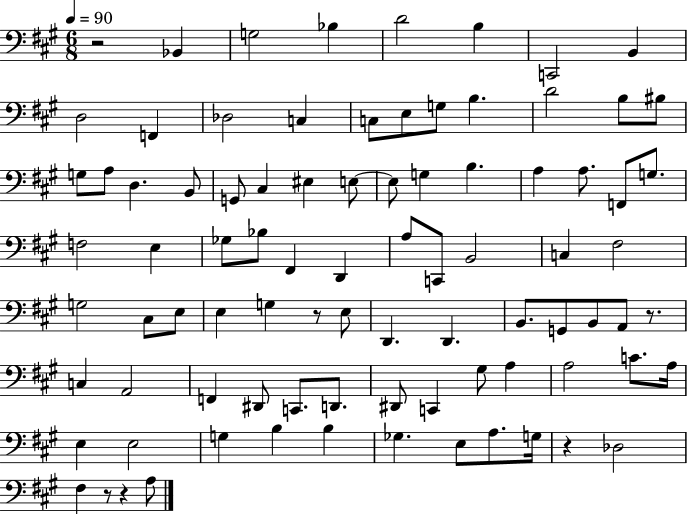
{
  \clef bass
  \numericTimeSignature
  \time 6/8
  \key a \major
  \tempo 4 = 90
  r2 bes,4 | g2 bes4 | d'2 b4 | c,2 b,4 | \break d2 f,4 | des2 c4 | c8 e8 g8 b4. | d'2 b8 bis8 | \break g8 a8 d4. b,8 | g,8 cis4 eis4 e8~ | e8 g4 b4. | a4 a8. f,8 g8. | \break f2 e4 | ges8 bes8 fis,4 d,4 | a8 c,8 b,2 | c4 fis2 | \break g2 cis8 e8 | e4 g4 r8 e8 | d,4. d,4. | b,8. g,8 b,8 a,8 r8. | \break c4 a,2 | f,4 dis,8 c,8. d,8. | dis,8 c,4 gis8 a4 | a2 c'8. a16 | \break e4 e2 | g4 b4 b4 | ges4. e8 a8. g16 | r4 des2 | \break fis4 r8 r4 a8 | \bar "|."
}